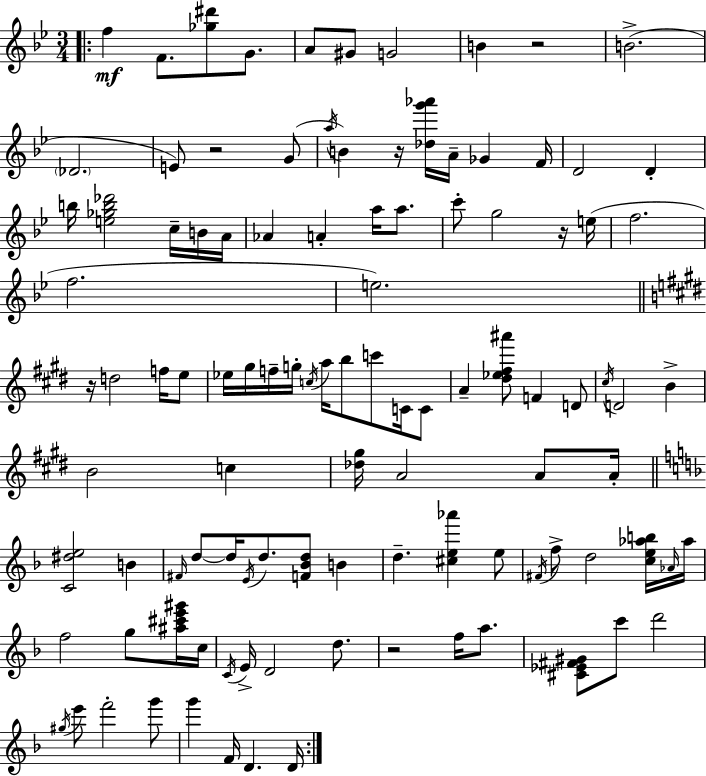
F5/q F4/e. [Gb5,D#6]/e G4/e. A4/e G#4/e G4/h B4/q R/h B4/h. Db4/h. E4/e R/h G4/e {A5/s} B4/q R/s [Db5,G6,Ab6]/s A4/s Gb4/q F4/s D4/h D4/q B5/s [E5,Gb5,B5,Db6]/h C5/s B4/s A4/s Ab4/q A4/q A5/s A5/e. C6/e G5/h R/s E5/s F5/h. F5/h. E5/h. R/s D5/h F5/s E5/e Eb5/s G#5/s F5/s G5/s {C5/s} A5/s B5/e C6/e C4/s C4/e A4/q [D#5,Eb5,F#5,A#6]/e F4/q D4/e {C#5/s} D4/h B4/q B4/h C5/q [Db5,G#5]/s A4/h A4/e A4/s [C4,D#5,E5]/h B4/q {F#4/s} D5/e D5/s {E4/s} D5/e. [F4,Bb4,D5]/e B4/q D5/q. [C#5,E5,Ab6]/q E5/e {F#4/s} F5/e D5/h [C5,E5,Ab5,B5]/s {Ab4/s} Ab5/s F5/h G5/e [A#5,C#6,E6,G#6]/s C5/s {C4/s} E4/s D4/h D5/e. R/h F5/s A5/e. [C#4,Eb4,F#4,G#4]/e C6/e D6/h {G#5/s} E6/e F6/h G6/e G6/q F4/s D4/q. D4/s